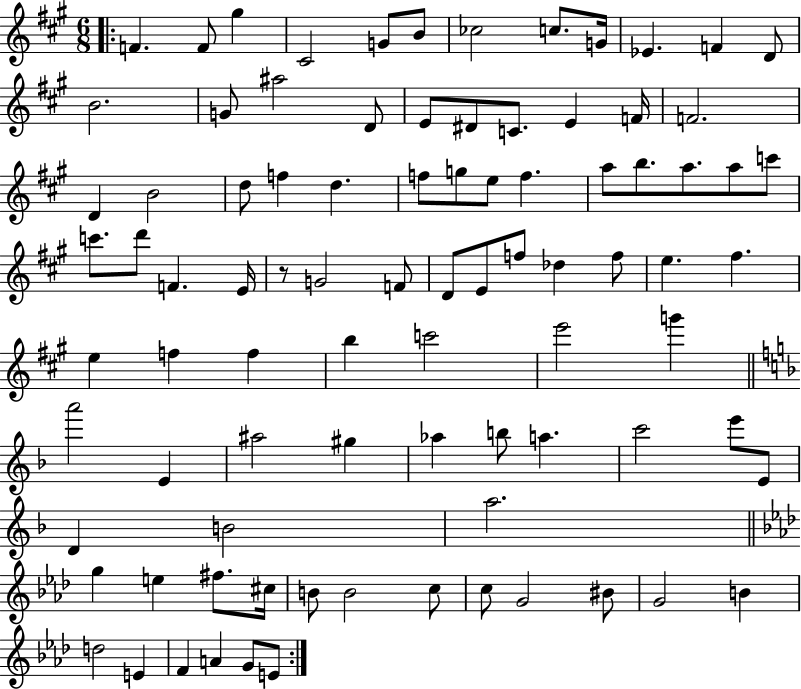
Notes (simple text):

F4/q. F4/e G#5/q C#4/h G4/e B4/e Cb5/h C5/e. G4/s Eb4/q. F4/q D4/e B4/h. G4/e A#5/h D4/e E4/e D#4/e C4/e. E4/q F4/s F4/h. D4/q B4/h D5/e F5/q D5/q. F5/e G5/e E5/e F5/q. A5/e B5/e. A5/e. A5/e C6/e C6/e. D6/e F4/q. E4/s R/e G4/h F4/e D4/e E4/e F5/e Db5/q F5/e E5/q. F#5/q. E5/q F5/q F5/q B5/q C6/h E6/h G6/q A6/h E4/q A#5/h G#5/q Ab5/q B5/e A5/q. C6/h E6/e E4/e D4/q B4/h A5/h. G5/q E5/q F#5/e. C#5/s B4/e B4/h C5/e C5/e G4/h B#4/e G4/h B4/q D5/h E4/q F4/q A4/q G4/e E4/e